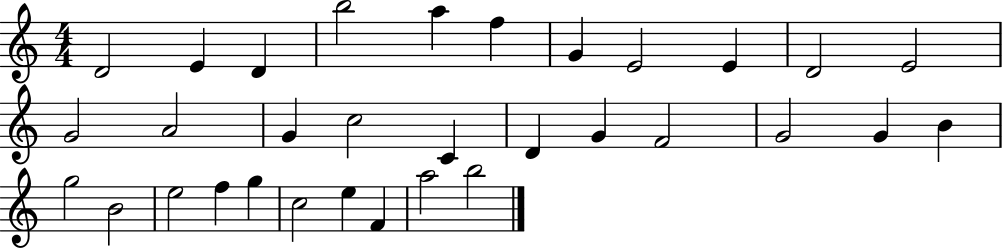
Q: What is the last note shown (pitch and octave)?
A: B5